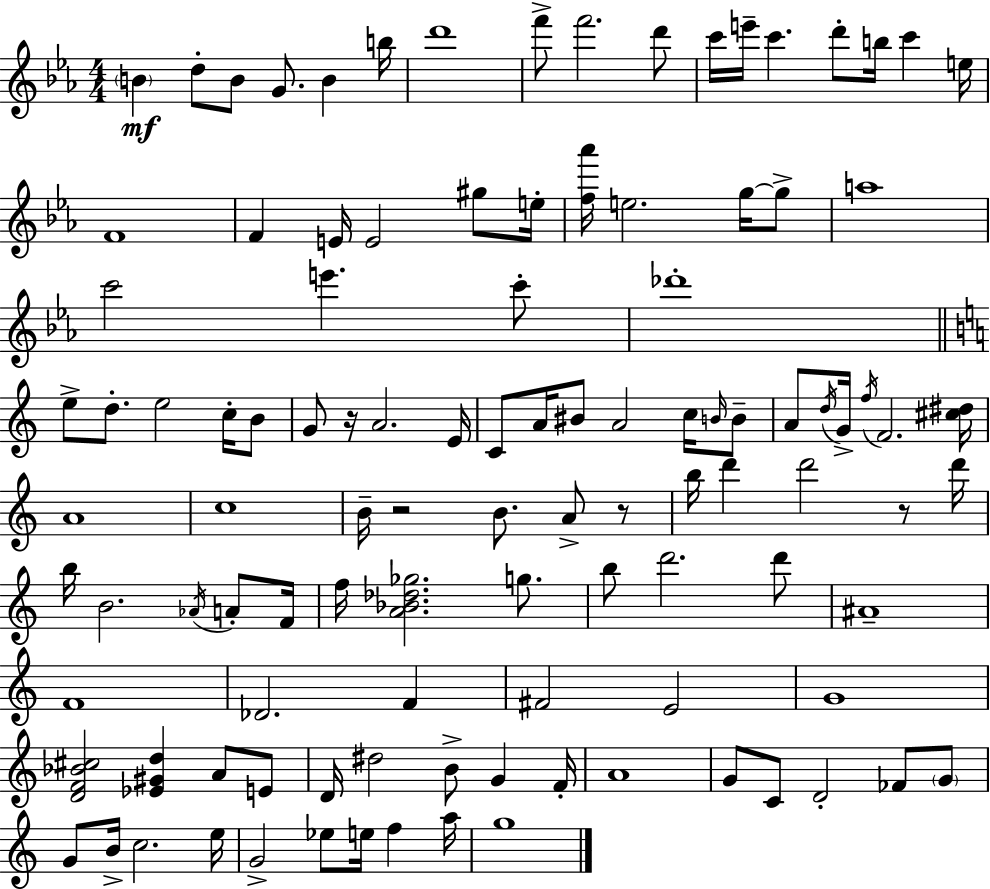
B4/q D5/e B4/e G4/e. B4/q B5/s D6/w F6/e F6/h. D6/e C6/s E6/s C6/q. D6/e B5/s C6/q E5/s F4/w F4/q E4/s E4/h G#5/e E5/s [F5,Ab6]/s E5/h. G5/s G5/e A5/w C6/h E6/q. C6/e Db6/w E5/e D5/e. E5/h C5/s B4/e G4/e R/s A4/h. E4/s C4/e A4/s B#4/e A4/h C5/s {B4/s} B4/e A4/e {D5/s} G4/s {F5/s} F4/h. [C#5,D#5]/s A4/w C5/w B4/s R/h B4/e. A4/e R/e B5/s D6/q D6/h R/e D6/s B5/s B4/h. {Ab4/s} A4/e F4/s F5/s [A4,Bb4,Db5,Gb5]/h. G5/e. B5/e D6/h. D6/e A#4/w F4/w Db4/h. F4/q F#4/h E4/h G4/w [D4,F4,Bb4,C#5]/h [Eb4,G#4,D5]/q A4/e E4/e D4/s D#5/h B4/e G4/q F4/s A4/w G4/e C4/e D4/h Fb4/e G4/e G4/e B4/s C5/h. E5/s G4/h Eb5/e E5/s F5/q A5/s G5/w